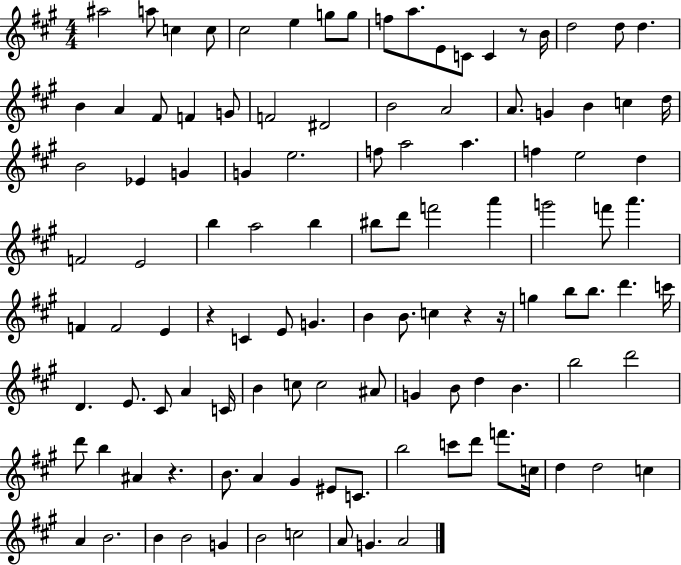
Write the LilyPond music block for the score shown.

{
  \clef treble
  \numericTimeSignature
  \time 4/4
  \key a \major
  ais''2 a''8 c''4 c''8 | cis''2 e''4 g''8 g''8 | f''8 a''8. e'8 c'8 c'4 r8 b'16 | d''2 d''8 d''4. | \break b'4 a'4 fis'8 f'4 g'8 | f'2 dis'2 | b'2 a'2 | a'8. g'4 b'4 c''4 d''16 | \break b'2 ees'4 g'4 | g'4 e''2. | f''8 a''2 a''4. | f''4 e''2 d''4 | \break f'2 e'2 | b''4 a''2 b''4 | bis''8 d'''8 f'''2 a'''4 | g'''2 f'''8 a'''4. | \break f'4 f'2 e'4 | r4 c'4 e'8 g'4. | b'4 b'8. c''4 r4 r16 | g''4 b''8 b''8. d'''4. c'''16 | \break d'4. e'8. cis'8 a'4 c'16 | b'4 c''8 c''2 ais'8 | g'4 b'8 d''4 b'4. | b''2 d'''2 | \break d'''8 b''4 ais'4 r4. | b'8. a'4 gis'4 eis'8 c'8. | b''2 c'''8 d'''8 f'''8. c''16 | d''4 d''2 c''4 | \break a'4 b'2. | b'4 b'2 g'4 | b'2 c''2 | a'8 g'4. a'2 | \break \bar "|."
}